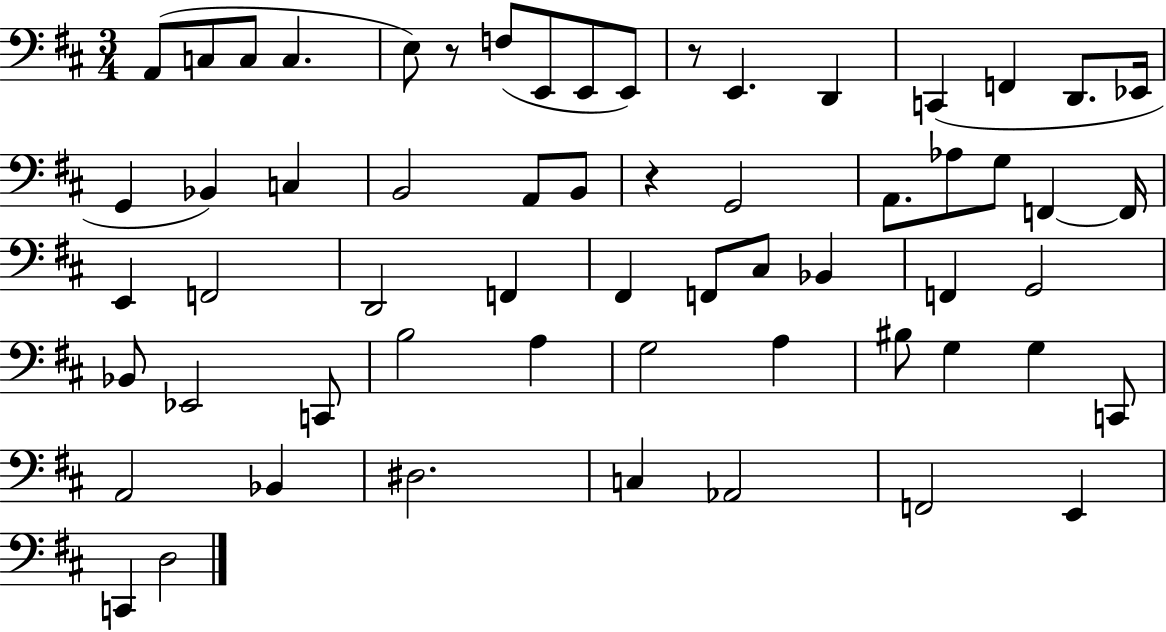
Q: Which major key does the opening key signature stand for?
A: D major